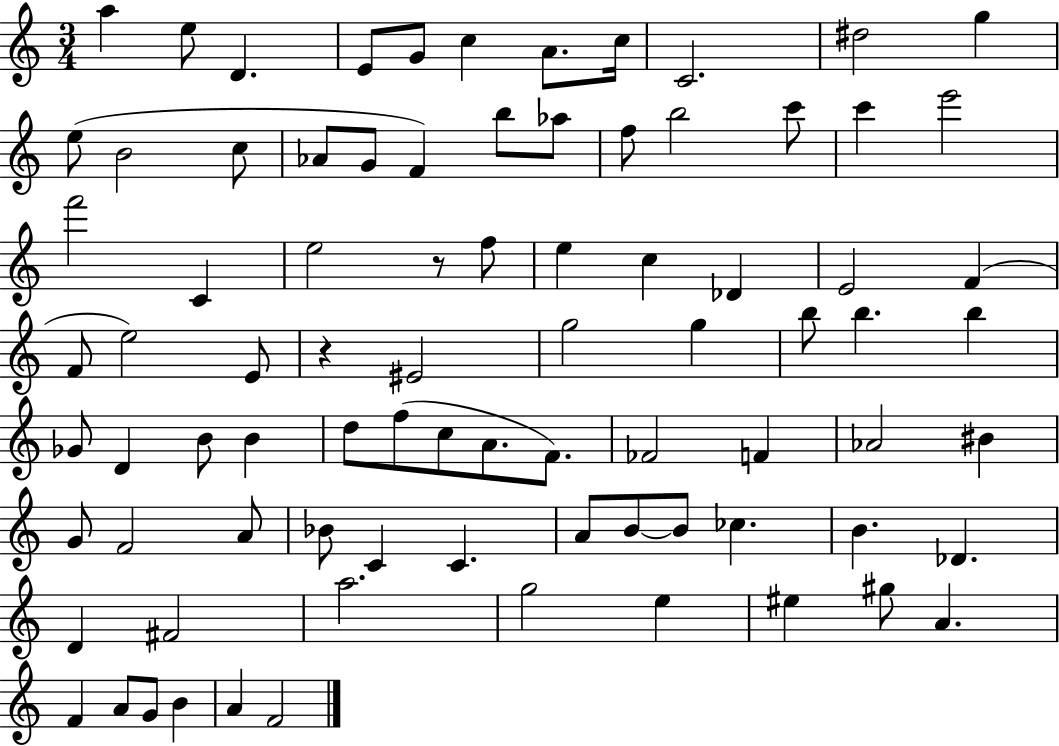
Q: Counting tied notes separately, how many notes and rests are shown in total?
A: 83